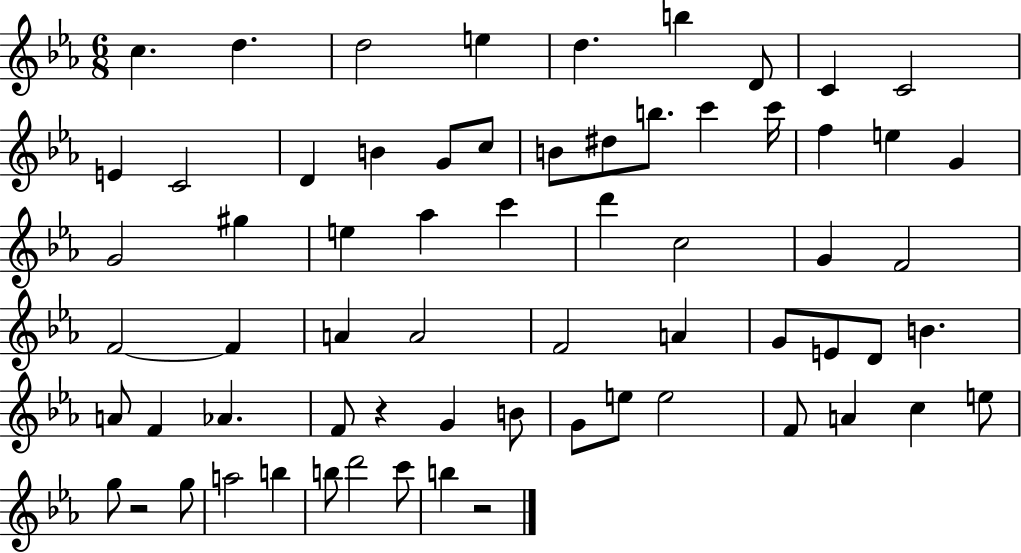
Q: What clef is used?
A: treble